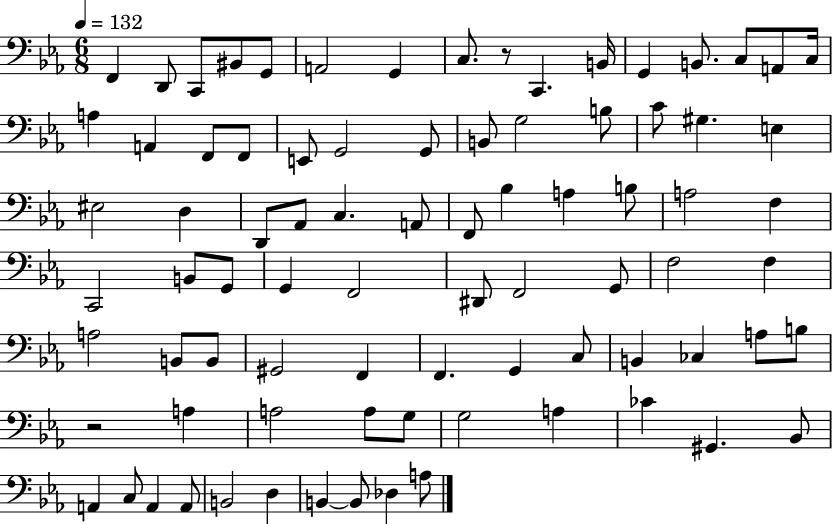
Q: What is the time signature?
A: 6/8